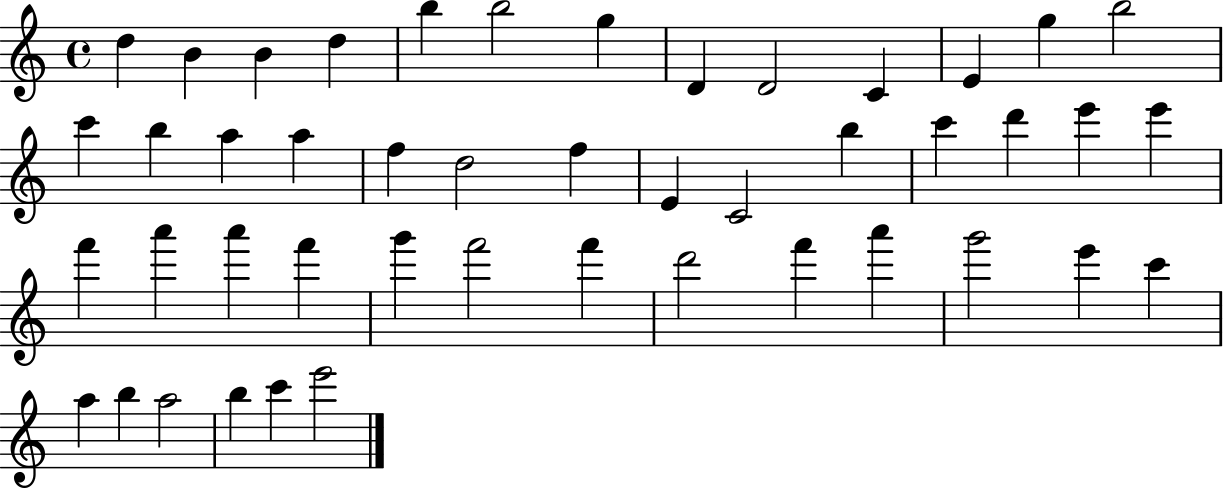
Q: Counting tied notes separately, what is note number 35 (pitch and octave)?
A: D6